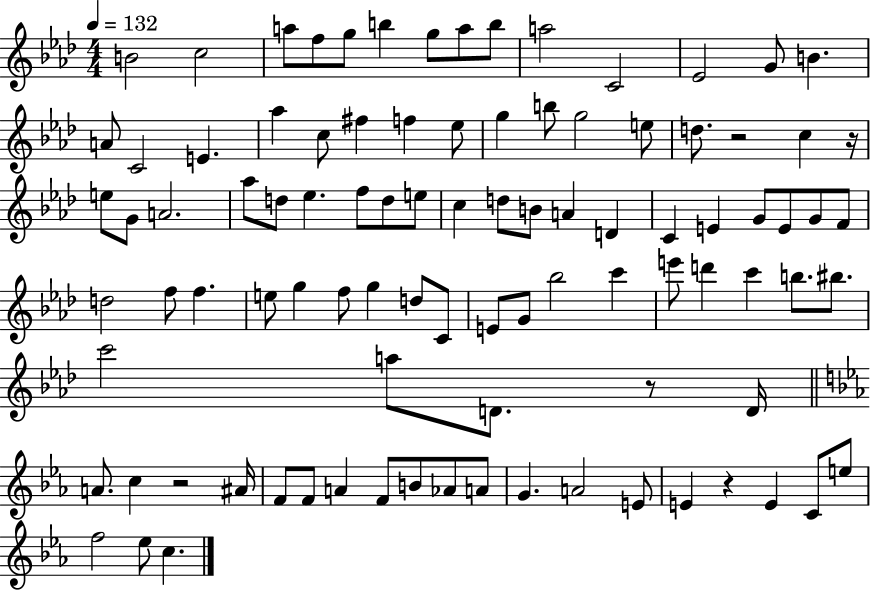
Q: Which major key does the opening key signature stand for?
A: Ab major